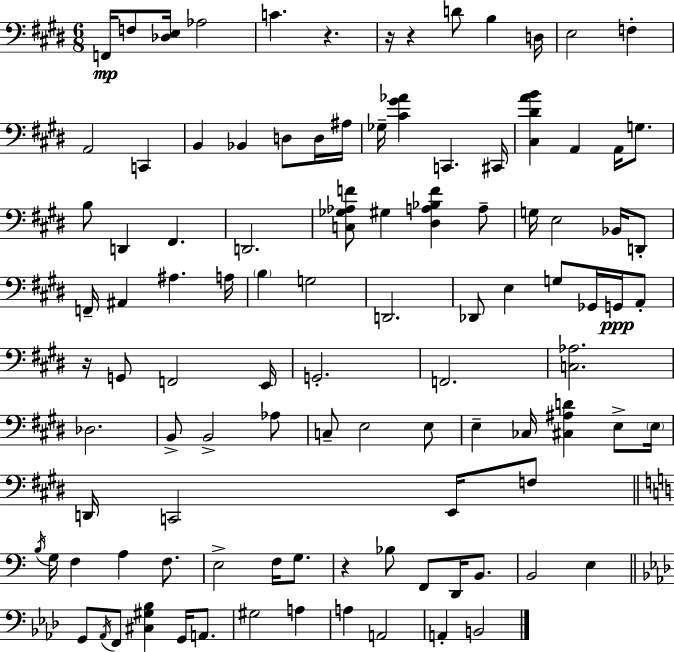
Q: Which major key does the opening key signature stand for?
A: E major